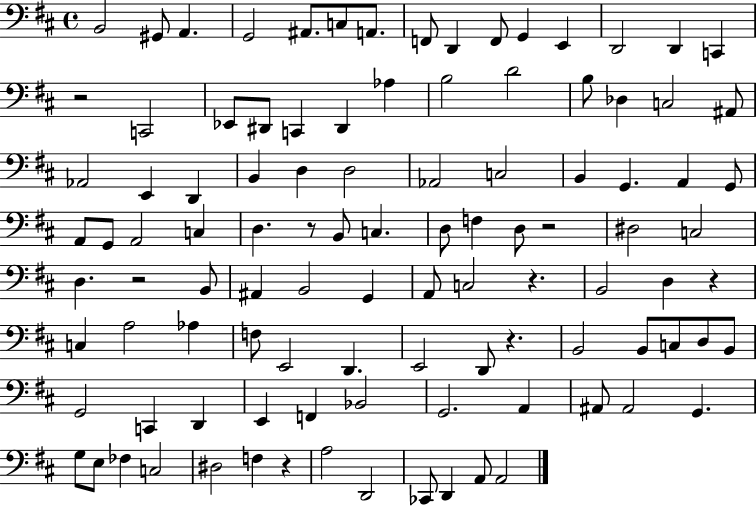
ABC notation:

X:1
T:
M:C
L:1/8
K:D clef=bass
B,,4 ^G,, A,,3 | G,,4 ^A,,3/2 =C, =A,,3/2 | =F,, D,,2 =F,, G,,2 E,,2 | D,,4 D,,2 =C,,2 |
z4 =C,,4 | _E,, ^D,, =C,,2 ^D,,2 _A,2 | B,4 D4 | B, _D,2 =C,4 ^A,, |
_A,,4 E,,2 D,,2 | B,,2 D,2 D,4 | _A,,4 =C,4 | B,,2 G,,3 A,,2 G,, |
A,, G,, A,,4 =C,2 | D,3 z B,, =C,3 | D, =F,2 D, z4 | ^D,4 =C,4 |
D,3 z4 B,, | ^A,,2 B,,4 G,,2 | A,, =C,4 z3 | B,,4 D,2 z2 |
=C,2 A,4 _A,2 | =F, E,,4 D,,3 | E,,4 D,, z3 | B,,4 B,, =C, D, B,, |
G,,4 =C,,2 D,,2 | E,,2 =F,,2 _B,,4 | G,,6 A,,2 | ^A,, ^A,,4 G,,3 |
G, E, _F,2 =C,4 | ^D,4 =F,2 z2 | A,4 D,,4 | _C,, D,,2 A,, A,,4 |]